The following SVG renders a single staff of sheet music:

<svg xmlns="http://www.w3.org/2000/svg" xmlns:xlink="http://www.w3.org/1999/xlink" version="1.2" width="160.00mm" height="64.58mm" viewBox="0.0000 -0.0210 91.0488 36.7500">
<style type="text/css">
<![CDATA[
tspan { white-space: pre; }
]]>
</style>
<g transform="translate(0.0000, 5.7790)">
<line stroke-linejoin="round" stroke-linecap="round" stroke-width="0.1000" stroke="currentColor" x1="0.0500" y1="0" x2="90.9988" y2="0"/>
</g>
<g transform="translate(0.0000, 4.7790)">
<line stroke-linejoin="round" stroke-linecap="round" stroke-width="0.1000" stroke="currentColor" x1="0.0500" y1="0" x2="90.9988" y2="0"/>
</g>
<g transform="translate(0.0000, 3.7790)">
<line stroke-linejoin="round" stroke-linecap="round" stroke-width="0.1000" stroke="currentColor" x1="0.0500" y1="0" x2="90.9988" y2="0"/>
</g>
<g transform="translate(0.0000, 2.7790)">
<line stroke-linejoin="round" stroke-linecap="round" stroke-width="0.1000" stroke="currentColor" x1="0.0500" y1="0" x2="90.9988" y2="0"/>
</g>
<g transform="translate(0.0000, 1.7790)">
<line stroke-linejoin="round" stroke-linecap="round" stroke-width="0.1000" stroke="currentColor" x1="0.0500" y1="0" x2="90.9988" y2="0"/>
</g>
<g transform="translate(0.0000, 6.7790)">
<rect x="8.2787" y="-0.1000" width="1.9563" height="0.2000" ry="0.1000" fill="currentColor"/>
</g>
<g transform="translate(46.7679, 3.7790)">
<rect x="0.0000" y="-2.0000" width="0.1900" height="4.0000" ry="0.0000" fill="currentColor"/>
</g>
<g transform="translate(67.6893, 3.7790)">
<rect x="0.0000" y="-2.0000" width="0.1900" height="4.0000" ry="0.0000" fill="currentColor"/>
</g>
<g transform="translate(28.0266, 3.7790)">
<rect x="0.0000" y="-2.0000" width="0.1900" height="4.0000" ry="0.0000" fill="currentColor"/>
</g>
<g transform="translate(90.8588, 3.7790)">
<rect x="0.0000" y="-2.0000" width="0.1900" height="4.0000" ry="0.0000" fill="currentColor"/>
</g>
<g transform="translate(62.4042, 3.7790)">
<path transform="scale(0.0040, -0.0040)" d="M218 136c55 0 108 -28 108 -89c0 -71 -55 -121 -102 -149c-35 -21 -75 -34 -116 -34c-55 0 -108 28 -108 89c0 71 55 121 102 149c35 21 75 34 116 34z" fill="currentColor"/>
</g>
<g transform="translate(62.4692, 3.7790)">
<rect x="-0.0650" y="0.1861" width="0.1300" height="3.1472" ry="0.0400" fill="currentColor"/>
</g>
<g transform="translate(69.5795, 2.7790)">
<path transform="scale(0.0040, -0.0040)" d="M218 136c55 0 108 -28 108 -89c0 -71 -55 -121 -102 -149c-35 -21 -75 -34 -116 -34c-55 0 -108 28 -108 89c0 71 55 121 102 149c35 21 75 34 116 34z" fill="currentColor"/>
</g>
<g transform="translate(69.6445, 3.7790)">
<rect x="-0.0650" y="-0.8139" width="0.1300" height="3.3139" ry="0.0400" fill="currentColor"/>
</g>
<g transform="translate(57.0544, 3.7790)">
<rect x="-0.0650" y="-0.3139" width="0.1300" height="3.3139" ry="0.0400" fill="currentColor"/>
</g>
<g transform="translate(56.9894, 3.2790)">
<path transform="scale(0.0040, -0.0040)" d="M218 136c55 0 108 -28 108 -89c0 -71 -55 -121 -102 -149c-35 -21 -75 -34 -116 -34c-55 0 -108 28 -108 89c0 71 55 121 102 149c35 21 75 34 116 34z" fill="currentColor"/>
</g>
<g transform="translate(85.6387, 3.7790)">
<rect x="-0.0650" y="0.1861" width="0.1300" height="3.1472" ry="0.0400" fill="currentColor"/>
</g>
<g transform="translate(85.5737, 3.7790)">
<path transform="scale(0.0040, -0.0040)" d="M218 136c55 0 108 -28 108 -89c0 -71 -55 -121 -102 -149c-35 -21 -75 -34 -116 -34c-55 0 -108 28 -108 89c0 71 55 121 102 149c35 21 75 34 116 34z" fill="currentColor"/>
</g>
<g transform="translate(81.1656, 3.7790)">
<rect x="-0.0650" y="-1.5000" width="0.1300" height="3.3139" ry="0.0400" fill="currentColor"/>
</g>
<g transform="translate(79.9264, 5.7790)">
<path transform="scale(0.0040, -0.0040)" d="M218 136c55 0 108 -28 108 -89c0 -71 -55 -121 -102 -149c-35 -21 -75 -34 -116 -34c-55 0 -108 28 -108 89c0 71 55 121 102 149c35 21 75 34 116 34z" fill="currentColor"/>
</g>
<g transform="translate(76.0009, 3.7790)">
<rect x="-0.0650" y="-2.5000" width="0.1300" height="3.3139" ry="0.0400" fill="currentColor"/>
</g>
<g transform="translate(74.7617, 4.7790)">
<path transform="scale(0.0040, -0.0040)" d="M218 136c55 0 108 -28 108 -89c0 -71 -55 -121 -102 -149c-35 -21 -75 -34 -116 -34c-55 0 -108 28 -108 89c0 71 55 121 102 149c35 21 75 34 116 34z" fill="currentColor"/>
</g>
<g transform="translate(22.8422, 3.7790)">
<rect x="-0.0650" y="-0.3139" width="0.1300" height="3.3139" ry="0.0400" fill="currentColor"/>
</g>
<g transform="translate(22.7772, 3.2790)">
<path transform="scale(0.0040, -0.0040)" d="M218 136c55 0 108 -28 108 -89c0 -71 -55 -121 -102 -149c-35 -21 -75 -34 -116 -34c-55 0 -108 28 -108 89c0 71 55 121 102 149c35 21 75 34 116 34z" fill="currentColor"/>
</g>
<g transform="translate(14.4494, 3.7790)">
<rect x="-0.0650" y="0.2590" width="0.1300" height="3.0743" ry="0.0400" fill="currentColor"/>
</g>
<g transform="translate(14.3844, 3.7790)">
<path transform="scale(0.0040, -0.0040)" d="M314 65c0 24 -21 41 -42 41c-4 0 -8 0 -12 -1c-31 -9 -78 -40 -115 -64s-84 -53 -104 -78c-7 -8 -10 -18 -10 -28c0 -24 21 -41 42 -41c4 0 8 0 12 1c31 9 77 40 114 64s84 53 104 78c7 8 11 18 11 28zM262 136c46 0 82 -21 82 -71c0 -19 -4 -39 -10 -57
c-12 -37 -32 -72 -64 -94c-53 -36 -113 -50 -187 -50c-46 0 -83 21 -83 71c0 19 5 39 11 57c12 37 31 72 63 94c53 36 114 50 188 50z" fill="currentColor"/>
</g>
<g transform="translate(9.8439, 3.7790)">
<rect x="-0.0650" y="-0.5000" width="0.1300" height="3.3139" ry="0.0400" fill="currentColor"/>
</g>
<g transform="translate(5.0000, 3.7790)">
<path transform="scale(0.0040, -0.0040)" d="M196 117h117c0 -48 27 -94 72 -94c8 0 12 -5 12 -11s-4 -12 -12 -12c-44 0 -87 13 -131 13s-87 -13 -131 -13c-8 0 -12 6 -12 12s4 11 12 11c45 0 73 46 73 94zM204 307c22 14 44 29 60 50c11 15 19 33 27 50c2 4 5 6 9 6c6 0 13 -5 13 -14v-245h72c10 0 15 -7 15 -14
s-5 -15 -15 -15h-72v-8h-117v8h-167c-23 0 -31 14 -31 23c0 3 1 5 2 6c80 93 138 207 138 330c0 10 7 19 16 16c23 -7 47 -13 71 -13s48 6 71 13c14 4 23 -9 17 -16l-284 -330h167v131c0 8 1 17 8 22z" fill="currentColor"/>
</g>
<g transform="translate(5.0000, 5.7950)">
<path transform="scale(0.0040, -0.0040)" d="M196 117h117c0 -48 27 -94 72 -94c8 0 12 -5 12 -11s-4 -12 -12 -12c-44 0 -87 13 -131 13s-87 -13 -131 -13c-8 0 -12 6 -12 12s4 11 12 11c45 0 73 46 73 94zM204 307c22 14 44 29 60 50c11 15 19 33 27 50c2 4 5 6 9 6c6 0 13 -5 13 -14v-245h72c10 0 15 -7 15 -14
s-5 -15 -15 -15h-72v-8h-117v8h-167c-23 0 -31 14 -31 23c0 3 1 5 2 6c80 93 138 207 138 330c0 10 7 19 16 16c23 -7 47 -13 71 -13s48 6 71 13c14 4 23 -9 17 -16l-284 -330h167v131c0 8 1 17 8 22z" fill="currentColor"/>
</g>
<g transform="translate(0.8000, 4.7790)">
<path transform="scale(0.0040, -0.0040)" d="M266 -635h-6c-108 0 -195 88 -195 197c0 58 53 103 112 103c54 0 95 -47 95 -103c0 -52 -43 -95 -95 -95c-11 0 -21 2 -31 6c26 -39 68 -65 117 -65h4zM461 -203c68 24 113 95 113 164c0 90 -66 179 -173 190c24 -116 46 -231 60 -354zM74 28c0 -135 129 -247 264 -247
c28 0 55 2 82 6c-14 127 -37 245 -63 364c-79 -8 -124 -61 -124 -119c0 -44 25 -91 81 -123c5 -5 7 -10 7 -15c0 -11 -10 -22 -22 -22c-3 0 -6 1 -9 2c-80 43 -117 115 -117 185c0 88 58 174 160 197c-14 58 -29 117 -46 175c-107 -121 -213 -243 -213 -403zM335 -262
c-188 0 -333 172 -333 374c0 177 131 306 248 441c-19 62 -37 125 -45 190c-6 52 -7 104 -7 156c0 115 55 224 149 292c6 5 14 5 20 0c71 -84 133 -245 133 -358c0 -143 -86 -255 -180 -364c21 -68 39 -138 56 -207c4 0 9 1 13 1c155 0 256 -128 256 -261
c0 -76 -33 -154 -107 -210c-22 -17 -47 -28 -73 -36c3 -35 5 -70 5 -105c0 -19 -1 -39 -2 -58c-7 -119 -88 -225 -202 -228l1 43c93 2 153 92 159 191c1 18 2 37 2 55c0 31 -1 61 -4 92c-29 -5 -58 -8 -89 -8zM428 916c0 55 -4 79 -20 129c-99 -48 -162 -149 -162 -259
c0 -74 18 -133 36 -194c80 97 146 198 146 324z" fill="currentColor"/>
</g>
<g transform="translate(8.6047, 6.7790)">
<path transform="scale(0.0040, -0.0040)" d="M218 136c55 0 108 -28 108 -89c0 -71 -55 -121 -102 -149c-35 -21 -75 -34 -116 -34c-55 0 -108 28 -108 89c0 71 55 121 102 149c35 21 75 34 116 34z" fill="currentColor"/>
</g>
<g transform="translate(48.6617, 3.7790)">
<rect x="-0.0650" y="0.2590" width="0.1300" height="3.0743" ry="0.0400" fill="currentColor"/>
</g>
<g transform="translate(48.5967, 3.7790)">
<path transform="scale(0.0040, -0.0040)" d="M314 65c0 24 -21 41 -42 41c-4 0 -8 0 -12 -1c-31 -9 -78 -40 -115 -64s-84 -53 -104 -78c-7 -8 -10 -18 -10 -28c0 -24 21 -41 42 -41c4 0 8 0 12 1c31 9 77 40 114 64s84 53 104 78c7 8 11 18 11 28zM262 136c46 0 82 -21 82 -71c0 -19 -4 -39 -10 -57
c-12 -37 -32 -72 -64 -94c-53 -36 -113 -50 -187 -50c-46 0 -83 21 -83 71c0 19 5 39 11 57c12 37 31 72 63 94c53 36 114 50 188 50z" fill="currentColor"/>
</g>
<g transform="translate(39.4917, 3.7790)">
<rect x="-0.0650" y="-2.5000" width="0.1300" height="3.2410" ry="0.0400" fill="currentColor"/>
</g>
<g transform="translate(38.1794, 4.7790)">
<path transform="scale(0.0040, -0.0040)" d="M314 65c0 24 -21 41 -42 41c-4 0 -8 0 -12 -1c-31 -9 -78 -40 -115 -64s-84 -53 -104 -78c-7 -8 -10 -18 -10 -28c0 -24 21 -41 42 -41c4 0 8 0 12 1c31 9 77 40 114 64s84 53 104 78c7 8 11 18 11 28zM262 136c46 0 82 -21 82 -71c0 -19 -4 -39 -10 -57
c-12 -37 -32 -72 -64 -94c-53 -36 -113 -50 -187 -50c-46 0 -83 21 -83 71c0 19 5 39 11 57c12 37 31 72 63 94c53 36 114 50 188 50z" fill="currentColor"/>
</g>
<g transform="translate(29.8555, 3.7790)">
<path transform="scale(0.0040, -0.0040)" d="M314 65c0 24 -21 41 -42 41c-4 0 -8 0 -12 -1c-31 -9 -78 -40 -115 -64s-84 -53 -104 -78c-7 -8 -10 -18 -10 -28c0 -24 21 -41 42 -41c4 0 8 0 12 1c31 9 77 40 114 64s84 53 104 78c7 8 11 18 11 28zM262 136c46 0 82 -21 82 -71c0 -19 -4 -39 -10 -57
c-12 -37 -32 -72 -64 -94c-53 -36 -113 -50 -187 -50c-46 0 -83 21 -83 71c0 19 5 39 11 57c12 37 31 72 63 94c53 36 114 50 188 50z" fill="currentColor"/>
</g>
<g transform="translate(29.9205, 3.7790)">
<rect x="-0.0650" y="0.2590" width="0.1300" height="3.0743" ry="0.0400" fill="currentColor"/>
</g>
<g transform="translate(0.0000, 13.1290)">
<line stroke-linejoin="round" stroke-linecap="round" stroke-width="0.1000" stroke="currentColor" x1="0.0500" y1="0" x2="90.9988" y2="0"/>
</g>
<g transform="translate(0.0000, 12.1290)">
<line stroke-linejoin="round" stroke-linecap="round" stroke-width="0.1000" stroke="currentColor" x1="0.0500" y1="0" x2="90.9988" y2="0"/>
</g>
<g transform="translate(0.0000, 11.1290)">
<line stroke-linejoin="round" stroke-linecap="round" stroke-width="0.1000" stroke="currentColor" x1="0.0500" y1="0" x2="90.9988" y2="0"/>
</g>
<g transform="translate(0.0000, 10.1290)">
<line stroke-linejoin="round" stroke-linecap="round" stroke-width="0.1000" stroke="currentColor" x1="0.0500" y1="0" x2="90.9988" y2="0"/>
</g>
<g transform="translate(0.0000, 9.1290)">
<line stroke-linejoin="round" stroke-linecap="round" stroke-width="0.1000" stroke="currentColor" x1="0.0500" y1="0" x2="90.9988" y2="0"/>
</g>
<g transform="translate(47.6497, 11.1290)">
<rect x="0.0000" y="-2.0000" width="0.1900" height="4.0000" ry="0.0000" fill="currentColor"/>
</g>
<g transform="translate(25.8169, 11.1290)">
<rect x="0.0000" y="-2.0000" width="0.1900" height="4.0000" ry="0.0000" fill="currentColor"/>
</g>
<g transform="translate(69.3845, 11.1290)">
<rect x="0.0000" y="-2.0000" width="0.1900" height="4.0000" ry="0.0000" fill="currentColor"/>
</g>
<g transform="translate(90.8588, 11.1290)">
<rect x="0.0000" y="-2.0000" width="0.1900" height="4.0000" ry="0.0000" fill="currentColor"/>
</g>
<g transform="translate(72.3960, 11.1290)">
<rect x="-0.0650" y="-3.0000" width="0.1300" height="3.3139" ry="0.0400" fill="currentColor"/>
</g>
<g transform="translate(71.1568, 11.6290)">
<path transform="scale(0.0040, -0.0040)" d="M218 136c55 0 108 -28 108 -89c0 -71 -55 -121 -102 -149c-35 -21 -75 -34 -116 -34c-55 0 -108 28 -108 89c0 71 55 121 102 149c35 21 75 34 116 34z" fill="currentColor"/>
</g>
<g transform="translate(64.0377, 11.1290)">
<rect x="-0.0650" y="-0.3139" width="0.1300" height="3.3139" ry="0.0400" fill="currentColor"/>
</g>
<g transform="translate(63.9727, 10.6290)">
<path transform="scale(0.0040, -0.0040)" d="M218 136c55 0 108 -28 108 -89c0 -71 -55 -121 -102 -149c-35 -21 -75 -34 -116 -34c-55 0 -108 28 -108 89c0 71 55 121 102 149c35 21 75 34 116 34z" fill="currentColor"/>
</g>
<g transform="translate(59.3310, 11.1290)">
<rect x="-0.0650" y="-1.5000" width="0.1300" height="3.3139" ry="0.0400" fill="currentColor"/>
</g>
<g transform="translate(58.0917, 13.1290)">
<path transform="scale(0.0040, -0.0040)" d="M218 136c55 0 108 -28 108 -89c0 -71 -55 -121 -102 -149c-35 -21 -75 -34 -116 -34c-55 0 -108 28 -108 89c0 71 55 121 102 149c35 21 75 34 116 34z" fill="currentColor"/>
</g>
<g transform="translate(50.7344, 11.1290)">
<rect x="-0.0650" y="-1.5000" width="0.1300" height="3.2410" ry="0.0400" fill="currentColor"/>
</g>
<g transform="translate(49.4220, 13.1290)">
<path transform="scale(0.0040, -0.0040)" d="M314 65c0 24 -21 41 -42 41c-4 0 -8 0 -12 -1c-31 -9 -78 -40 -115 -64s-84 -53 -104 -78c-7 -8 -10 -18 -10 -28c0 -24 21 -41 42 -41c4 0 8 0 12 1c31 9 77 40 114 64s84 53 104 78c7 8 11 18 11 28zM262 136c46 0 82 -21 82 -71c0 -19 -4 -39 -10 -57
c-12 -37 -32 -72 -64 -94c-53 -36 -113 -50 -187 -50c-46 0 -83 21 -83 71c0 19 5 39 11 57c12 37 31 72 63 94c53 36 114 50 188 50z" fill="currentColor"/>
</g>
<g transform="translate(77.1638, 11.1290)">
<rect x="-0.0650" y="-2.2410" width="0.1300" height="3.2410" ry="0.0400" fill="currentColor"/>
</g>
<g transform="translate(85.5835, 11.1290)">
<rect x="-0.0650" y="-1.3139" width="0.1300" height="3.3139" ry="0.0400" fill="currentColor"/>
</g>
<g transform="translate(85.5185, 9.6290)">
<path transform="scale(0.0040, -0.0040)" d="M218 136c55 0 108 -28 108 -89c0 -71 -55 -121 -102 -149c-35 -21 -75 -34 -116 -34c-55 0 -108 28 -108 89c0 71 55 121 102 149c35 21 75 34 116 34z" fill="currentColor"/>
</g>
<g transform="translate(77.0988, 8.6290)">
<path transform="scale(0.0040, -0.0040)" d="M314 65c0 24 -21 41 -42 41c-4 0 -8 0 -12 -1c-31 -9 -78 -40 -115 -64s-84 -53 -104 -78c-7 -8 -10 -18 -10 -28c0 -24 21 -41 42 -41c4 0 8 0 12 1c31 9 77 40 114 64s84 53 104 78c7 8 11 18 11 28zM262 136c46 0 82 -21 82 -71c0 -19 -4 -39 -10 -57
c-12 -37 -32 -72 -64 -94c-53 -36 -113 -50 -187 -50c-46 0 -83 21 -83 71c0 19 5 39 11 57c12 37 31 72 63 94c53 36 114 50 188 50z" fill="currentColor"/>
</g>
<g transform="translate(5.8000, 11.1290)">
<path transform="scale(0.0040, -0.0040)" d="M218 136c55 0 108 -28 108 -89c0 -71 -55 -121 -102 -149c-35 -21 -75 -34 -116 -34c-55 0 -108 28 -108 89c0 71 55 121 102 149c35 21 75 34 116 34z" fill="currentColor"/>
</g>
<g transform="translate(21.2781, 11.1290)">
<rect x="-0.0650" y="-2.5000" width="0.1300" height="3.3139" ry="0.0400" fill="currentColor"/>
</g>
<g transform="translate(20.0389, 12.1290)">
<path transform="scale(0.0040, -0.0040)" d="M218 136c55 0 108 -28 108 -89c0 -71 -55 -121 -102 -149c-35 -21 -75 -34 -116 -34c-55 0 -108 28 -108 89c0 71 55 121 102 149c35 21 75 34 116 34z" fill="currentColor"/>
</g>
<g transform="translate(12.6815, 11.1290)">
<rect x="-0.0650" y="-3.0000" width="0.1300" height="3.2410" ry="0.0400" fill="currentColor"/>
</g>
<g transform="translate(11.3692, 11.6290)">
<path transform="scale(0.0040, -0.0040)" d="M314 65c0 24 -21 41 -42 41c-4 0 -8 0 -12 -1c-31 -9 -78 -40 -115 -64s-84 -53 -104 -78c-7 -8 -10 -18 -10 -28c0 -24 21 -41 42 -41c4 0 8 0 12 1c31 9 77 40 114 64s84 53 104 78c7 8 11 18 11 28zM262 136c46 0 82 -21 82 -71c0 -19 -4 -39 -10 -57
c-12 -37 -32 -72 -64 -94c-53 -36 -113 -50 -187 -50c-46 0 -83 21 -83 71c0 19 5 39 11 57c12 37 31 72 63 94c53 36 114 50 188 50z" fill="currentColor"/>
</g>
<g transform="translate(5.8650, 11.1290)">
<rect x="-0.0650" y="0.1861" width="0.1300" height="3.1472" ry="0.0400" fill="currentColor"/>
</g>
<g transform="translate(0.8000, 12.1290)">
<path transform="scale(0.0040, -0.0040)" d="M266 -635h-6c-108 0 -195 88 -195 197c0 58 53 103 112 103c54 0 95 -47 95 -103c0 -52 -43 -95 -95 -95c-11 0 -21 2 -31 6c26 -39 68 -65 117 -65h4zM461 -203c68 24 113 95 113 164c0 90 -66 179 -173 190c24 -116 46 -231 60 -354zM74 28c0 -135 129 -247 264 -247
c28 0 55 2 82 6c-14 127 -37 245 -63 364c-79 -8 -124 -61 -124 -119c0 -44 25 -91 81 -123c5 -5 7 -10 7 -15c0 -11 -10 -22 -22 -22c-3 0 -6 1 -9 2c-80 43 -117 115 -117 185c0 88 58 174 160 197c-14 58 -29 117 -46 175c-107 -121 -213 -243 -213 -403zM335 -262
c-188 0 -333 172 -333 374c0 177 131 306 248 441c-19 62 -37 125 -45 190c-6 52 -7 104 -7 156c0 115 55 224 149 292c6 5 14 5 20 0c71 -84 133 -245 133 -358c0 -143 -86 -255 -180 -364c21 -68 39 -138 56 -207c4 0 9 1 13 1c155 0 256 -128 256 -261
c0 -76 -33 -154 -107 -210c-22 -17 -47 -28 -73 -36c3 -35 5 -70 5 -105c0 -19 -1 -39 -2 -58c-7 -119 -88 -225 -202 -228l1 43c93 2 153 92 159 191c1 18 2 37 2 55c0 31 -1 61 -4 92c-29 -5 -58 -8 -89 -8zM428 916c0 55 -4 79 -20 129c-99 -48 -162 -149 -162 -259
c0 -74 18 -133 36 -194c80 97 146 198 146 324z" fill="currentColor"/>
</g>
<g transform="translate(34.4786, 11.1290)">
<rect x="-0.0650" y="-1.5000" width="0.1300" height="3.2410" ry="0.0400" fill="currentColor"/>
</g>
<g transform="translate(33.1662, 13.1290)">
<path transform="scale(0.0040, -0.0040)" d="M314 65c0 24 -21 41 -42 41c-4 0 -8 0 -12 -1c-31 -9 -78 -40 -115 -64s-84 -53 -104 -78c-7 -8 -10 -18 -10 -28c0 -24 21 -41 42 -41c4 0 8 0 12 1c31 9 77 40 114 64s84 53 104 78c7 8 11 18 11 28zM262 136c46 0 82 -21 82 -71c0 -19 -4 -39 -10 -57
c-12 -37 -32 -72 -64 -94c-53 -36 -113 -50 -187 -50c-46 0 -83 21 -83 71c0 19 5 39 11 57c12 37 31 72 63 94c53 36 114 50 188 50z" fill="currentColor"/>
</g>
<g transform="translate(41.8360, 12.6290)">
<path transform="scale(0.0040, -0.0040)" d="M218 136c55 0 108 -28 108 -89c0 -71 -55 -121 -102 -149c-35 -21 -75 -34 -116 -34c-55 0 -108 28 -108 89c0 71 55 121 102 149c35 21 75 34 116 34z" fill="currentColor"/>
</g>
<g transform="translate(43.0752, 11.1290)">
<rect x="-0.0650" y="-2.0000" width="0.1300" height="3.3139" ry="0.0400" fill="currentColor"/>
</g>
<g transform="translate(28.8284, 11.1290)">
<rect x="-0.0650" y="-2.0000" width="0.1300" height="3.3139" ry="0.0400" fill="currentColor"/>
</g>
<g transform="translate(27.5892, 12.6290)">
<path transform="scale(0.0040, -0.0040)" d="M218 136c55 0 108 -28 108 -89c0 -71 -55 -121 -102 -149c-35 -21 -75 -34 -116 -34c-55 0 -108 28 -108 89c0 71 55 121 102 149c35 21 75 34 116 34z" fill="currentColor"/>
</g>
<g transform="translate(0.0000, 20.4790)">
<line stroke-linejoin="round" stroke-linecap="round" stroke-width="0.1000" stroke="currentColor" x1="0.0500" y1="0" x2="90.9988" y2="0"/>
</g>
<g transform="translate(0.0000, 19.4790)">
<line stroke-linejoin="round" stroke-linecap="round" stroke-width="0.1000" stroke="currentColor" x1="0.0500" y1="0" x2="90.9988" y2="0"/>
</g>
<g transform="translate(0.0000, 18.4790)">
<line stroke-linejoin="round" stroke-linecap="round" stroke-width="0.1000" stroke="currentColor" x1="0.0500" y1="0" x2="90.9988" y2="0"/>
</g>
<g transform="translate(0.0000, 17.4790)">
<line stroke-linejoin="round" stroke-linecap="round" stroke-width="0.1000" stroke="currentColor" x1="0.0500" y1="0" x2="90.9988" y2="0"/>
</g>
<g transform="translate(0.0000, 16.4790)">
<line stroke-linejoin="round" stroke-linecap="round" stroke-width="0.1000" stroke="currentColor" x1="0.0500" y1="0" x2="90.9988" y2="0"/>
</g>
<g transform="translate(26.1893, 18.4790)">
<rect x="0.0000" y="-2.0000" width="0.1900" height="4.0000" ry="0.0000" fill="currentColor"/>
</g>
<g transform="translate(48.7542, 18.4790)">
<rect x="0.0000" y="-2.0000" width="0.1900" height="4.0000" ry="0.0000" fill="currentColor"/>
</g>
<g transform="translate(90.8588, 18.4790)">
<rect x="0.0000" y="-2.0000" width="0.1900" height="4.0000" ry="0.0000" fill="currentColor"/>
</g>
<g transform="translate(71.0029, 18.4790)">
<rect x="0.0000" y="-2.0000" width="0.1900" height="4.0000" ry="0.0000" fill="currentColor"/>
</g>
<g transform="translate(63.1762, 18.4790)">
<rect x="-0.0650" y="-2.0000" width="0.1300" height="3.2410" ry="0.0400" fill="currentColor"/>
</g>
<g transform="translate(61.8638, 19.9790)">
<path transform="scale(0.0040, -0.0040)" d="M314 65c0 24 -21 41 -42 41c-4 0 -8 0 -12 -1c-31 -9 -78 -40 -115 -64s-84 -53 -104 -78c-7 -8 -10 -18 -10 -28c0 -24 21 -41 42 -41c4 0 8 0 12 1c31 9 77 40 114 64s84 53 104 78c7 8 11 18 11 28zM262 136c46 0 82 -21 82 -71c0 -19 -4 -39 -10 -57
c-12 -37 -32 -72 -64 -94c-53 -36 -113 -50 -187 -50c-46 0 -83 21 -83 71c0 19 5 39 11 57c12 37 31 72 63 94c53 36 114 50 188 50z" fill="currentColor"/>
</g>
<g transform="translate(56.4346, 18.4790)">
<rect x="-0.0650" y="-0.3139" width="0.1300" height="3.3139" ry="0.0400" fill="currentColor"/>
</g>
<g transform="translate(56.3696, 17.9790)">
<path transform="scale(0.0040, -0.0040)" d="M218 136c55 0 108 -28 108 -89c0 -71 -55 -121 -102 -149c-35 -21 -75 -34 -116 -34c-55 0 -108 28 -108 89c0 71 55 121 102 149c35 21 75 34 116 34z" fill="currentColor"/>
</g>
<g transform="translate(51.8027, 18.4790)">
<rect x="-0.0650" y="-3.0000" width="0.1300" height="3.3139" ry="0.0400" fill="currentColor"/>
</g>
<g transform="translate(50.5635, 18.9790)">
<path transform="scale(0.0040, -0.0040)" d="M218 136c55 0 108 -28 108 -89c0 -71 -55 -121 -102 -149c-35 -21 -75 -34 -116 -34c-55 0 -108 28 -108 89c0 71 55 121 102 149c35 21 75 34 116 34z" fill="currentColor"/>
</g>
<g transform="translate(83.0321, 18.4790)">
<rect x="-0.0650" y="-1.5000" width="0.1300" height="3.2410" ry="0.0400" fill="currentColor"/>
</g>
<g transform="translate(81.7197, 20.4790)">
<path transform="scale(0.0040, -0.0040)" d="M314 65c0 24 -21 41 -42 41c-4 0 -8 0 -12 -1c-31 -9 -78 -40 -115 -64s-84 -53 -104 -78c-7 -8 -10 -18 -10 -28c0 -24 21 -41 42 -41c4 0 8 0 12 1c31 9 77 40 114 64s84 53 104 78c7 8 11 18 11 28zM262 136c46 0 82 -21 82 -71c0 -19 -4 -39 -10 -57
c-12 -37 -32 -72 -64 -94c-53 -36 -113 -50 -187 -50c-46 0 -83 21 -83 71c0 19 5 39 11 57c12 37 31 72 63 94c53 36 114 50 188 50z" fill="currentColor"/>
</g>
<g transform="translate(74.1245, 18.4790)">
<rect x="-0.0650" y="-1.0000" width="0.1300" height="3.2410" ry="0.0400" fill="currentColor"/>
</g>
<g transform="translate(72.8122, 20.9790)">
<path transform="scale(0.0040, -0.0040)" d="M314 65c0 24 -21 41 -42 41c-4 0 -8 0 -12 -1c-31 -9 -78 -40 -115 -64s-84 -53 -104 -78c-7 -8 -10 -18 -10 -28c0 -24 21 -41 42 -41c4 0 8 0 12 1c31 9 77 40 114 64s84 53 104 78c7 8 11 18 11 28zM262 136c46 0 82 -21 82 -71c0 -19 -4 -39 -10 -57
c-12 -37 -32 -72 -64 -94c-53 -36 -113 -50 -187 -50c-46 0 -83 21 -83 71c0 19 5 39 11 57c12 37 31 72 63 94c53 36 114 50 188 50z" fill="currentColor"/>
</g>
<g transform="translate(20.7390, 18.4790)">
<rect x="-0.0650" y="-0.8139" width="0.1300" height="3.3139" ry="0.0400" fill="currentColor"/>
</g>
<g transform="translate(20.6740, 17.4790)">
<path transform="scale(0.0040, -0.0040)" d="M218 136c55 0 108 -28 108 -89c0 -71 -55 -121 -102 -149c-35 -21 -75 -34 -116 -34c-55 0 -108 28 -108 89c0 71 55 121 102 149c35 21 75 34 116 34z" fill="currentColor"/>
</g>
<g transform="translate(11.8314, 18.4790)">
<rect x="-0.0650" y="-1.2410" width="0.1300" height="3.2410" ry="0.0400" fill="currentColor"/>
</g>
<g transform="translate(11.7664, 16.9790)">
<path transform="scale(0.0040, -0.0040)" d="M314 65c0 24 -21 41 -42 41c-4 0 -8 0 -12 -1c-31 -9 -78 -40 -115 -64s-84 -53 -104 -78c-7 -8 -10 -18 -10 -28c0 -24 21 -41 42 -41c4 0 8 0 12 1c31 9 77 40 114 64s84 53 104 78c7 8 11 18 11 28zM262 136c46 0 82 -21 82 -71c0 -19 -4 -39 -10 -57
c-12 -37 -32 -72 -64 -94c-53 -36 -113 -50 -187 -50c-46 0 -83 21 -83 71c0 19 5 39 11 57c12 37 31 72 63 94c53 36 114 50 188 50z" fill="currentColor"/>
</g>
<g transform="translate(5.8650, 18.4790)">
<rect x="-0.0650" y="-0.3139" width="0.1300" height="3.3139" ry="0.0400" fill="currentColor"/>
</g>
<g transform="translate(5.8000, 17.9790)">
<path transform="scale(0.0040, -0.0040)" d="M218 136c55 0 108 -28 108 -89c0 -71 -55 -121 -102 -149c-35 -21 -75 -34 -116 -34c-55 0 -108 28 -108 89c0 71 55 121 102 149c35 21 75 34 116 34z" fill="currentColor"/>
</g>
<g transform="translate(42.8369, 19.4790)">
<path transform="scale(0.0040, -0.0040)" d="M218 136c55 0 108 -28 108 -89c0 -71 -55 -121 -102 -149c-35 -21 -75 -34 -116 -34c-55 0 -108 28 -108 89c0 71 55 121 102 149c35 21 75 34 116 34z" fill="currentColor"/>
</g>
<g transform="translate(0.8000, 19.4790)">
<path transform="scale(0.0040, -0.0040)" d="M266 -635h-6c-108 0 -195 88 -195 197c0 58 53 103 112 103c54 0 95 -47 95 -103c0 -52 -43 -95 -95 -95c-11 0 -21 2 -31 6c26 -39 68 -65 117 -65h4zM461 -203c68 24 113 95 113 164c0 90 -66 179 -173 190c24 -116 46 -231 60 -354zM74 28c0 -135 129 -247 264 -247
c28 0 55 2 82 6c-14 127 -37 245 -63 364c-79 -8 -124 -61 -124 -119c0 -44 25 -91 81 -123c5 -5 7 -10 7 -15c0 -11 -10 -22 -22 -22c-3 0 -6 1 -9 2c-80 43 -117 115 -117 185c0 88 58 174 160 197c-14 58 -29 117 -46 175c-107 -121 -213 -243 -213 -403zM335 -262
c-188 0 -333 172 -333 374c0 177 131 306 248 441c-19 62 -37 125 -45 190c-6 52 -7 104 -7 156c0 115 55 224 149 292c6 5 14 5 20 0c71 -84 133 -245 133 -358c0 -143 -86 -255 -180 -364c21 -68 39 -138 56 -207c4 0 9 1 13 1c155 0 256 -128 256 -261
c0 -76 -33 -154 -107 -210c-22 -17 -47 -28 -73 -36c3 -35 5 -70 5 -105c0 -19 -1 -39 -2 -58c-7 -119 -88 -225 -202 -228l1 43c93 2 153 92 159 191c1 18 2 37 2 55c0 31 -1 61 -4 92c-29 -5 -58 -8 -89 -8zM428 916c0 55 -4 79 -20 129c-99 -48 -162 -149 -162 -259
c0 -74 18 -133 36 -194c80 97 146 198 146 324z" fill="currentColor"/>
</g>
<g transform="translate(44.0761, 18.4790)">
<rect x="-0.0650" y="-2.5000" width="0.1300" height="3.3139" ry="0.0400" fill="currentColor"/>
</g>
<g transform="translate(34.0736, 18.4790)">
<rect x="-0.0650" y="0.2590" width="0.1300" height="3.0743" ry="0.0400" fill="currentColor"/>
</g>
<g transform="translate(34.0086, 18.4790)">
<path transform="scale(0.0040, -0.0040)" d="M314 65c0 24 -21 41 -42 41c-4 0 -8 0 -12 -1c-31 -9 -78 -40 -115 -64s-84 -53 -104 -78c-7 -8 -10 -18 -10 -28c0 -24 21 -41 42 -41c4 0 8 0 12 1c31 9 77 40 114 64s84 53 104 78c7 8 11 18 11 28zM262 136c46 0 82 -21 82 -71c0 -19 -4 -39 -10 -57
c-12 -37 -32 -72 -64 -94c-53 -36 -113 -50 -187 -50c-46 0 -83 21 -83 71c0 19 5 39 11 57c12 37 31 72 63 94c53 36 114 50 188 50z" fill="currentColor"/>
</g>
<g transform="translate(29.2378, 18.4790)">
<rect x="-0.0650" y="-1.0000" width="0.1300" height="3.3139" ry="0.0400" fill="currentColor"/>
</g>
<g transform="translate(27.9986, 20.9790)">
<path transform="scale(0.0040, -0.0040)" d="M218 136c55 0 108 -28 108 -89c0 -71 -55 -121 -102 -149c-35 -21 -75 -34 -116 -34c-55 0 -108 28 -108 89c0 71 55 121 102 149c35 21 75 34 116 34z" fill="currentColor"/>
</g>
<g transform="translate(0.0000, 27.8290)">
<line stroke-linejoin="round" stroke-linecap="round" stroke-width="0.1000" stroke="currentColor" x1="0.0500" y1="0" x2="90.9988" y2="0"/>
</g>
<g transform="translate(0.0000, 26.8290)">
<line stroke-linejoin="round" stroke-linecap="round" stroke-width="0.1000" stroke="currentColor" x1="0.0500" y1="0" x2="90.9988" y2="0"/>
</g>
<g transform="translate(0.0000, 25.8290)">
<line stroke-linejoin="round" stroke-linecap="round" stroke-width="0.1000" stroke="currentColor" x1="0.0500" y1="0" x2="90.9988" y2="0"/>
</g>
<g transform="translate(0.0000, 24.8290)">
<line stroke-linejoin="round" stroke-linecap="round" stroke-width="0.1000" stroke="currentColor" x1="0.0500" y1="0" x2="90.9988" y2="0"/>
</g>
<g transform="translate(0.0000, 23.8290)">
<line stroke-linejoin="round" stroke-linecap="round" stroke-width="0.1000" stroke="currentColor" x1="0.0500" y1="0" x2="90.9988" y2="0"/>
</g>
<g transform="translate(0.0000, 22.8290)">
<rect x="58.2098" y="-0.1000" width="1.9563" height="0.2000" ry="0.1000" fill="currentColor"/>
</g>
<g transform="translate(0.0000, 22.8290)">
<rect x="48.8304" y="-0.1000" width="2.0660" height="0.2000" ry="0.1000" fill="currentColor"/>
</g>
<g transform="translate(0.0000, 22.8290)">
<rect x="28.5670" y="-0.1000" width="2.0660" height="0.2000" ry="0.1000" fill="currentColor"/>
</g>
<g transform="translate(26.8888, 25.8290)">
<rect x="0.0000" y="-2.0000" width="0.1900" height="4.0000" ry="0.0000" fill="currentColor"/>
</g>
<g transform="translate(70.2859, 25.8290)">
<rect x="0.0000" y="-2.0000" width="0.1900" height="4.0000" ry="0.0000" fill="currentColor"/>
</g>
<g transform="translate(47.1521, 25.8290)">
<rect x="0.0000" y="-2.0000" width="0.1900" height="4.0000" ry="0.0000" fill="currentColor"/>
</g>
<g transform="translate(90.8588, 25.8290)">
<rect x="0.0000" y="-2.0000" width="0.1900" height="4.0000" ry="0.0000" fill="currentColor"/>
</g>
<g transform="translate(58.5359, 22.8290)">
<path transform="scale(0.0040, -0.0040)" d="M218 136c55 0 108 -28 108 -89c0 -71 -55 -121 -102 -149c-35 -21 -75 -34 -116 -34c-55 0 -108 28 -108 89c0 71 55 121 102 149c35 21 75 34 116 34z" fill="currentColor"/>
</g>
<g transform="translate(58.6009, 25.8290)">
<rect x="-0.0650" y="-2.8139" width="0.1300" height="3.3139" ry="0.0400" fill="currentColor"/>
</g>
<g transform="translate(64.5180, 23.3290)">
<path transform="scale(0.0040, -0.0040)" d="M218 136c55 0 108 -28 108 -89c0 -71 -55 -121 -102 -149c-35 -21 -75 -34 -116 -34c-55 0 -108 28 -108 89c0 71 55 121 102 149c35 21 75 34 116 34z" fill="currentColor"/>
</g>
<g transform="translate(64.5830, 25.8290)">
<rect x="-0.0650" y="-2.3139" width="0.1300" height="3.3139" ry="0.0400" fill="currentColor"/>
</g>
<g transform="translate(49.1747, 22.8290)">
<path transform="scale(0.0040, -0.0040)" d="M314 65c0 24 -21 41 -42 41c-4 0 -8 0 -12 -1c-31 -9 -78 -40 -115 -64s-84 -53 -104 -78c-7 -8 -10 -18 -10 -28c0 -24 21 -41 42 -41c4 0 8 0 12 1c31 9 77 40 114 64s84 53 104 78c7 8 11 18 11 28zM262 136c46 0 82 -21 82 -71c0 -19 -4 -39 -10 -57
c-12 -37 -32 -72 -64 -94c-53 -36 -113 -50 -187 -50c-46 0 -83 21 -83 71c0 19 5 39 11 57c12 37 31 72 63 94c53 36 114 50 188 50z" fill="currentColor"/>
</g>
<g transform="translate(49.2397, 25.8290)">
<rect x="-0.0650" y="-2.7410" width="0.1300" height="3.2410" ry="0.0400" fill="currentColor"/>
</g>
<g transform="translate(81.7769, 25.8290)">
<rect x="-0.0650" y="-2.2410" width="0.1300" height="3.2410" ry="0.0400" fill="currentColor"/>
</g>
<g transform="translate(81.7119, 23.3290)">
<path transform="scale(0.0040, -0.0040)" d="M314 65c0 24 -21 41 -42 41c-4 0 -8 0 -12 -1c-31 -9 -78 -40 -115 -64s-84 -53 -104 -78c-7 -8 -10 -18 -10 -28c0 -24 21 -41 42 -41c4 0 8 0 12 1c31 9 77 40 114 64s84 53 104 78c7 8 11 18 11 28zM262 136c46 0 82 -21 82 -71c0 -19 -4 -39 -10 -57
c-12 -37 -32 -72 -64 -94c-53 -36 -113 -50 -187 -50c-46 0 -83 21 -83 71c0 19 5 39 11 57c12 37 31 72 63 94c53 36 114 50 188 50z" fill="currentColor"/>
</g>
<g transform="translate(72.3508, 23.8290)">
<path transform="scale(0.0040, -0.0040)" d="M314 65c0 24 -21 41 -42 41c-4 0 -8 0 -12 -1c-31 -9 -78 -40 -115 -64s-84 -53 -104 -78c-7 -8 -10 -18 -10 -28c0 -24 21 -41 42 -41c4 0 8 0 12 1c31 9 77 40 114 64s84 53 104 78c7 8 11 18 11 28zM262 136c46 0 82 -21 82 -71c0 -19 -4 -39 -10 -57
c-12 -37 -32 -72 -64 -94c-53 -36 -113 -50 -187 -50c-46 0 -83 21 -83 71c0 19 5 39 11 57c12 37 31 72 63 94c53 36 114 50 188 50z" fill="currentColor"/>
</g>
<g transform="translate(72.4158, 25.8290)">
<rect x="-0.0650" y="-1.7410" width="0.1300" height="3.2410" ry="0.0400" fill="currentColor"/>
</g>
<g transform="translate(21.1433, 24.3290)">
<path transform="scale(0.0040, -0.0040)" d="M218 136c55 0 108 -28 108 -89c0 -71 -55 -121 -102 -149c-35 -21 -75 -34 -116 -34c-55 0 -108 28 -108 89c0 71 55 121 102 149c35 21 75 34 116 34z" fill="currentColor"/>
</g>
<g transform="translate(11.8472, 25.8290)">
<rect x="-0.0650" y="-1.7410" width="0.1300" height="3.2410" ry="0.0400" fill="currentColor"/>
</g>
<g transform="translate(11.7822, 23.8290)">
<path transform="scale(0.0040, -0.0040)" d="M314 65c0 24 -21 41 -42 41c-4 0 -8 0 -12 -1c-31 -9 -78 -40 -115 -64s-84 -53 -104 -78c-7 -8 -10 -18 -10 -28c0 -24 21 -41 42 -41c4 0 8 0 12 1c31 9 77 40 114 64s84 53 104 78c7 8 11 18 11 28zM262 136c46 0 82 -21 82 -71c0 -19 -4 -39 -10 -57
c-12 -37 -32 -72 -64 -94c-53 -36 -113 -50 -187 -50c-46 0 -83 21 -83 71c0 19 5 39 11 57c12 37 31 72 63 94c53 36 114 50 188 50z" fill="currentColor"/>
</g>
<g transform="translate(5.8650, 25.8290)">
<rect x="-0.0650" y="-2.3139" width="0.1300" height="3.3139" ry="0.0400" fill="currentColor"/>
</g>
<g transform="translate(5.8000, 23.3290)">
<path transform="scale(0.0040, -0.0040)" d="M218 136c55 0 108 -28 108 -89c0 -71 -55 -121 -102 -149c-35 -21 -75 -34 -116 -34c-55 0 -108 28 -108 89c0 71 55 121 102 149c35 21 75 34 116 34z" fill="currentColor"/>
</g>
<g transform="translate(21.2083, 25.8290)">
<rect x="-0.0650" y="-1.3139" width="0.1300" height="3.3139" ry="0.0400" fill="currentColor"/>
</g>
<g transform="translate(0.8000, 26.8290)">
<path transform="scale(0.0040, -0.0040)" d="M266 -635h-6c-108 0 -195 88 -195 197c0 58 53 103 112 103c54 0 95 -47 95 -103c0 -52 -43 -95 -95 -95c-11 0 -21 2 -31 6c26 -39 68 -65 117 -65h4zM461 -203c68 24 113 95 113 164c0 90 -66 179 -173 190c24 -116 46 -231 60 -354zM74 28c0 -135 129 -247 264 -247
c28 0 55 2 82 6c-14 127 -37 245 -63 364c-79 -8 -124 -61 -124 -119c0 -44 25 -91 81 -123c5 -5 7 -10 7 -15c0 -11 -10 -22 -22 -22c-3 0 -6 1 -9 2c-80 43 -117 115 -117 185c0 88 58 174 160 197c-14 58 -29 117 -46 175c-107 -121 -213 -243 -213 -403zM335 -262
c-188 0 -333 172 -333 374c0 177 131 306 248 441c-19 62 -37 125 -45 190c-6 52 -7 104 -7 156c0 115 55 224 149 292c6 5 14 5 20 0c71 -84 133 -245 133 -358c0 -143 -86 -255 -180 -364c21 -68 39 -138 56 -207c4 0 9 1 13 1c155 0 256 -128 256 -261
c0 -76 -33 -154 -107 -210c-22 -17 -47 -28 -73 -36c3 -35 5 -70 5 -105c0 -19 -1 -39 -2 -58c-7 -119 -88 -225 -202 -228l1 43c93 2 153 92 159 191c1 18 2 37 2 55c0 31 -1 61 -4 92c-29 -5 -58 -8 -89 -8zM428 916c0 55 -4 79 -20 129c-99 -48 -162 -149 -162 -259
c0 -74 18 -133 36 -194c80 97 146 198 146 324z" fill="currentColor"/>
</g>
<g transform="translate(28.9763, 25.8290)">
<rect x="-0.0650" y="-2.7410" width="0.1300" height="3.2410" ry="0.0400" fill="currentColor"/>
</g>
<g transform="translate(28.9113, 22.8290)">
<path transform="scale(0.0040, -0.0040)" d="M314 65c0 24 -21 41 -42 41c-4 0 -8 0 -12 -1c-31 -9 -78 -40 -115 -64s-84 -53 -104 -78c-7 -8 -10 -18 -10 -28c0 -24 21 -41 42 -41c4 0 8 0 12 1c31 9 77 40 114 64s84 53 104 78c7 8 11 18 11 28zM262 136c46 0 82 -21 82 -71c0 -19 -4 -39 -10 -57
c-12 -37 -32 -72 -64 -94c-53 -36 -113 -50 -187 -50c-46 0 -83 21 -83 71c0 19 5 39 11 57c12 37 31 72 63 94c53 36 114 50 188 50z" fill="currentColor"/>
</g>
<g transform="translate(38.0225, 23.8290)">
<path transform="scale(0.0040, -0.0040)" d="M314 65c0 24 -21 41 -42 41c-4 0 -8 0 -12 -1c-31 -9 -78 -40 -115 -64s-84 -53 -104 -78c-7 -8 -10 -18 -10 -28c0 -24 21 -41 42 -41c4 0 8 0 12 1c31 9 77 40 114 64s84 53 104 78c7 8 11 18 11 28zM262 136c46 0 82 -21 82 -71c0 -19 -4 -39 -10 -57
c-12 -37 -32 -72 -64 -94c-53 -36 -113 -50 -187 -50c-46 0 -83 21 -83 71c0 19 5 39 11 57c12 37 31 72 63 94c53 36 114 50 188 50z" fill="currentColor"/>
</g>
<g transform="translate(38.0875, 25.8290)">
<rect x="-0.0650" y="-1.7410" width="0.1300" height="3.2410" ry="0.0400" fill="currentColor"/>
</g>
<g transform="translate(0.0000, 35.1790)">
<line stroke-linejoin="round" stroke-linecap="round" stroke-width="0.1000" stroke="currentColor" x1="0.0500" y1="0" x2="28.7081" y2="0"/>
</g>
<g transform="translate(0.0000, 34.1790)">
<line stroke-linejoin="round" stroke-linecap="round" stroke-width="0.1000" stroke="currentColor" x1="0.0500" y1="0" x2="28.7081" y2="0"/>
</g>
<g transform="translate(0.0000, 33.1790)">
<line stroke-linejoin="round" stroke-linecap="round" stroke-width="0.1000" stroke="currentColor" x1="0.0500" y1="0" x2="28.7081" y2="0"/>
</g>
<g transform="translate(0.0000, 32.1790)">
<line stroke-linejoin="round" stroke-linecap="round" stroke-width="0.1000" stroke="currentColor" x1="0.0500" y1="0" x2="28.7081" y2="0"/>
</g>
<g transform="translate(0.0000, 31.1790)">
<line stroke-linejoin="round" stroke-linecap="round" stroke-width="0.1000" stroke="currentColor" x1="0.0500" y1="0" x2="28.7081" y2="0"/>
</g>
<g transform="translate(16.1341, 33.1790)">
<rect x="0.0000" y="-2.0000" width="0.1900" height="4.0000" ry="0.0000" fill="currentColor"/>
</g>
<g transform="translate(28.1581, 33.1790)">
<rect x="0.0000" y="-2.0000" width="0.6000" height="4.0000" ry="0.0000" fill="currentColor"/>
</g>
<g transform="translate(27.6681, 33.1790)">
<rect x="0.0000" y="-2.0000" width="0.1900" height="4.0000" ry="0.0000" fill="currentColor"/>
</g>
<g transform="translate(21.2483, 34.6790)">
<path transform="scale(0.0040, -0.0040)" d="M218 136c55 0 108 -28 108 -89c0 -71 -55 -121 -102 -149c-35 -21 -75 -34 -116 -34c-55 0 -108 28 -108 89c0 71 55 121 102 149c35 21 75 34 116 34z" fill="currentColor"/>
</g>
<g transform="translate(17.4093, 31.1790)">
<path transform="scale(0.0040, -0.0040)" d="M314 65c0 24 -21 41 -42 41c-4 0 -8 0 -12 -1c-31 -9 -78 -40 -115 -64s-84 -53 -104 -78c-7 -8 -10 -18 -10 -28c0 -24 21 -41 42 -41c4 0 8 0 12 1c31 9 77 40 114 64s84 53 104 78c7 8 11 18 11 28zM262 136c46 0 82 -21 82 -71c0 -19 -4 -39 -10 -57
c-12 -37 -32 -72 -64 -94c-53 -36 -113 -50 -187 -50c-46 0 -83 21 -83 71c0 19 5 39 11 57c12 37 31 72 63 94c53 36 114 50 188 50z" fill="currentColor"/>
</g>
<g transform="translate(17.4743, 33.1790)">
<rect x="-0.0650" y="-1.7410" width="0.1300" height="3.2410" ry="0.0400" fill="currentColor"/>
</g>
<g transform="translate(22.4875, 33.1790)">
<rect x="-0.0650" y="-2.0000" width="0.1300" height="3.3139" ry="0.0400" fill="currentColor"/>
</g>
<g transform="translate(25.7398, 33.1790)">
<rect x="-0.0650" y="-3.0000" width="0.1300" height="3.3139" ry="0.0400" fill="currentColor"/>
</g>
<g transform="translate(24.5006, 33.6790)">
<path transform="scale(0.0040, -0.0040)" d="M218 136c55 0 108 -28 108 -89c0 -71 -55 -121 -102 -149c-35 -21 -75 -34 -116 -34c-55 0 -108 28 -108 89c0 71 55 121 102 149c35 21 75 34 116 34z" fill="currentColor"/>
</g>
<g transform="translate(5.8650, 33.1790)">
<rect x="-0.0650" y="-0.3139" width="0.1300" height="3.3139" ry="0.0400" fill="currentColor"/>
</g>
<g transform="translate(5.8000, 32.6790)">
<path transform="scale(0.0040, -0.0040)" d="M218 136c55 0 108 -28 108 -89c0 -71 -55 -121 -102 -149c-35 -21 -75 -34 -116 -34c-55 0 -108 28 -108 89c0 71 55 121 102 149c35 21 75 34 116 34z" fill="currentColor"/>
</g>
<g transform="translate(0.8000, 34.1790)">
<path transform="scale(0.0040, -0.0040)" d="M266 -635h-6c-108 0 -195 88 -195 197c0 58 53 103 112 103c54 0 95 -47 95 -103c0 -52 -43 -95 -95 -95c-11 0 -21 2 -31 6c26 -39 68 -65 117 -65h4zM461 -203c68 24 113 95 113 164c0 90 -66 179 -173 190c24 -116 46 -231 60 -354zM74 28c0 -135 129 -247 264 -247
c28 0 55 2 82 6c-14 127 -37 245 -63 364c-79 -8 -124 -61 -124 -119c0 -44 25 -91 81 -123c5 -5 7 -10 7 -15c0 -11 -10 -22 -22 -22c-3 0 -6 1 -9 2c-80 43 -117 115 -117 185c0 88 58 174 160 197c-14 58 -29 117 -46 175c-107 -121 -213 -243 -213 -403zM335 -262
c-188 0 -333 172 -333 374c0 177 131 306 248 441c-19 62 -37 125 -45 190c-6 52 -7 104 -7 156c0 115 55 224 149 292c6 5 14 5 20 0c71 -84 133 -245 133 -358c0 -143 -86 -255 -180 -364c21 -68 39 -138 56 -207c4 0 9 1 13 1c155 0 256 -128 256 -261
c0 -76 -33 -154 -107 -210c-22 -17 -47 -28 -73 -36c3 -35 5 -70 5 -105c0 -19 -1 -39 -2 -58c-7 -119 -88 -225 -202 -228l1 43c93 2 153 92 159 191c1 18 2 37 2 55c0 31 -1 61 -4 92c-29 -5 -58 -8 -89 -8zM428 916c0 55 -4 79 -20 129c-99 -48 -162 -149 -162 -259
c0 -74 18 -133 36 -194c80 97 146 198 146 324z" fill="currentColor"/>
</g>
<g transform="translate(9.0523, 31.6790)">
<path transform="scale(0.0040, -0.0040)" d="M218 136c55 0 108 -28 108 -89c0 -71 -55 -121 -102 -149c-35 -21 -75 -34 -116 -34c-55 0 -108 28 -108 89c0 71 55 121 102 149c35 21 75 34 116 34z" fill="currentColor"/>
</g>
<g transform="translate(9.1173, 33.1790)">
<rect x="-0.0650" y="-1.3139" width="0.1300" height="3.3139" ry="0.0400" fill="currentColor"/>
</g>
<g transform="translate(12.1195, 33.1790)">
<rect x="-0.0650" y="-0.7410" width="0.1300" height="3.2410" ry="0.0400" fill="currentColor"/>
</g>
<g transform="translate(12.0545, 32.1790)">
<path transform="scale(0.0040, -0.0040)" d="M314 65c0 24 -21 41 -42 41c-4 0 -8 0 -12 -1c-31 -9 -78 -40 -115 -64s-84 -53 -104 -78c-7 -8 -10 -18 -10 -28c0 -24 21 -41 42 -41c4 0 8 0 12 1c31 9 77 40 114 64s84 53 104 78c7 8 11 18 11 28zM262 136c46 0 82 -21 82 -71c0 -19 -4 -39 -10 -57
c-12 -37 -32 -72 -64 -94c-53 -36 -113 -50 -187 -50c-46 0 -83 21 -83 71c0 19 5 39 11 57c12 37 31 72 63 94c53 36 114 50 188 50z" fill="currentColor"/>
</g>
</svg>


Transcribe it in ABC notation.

X:1
T:
M:4/4
L:1/8
K:C
C2 B4 c2 | B4 G4 | B4 c2 B2 | d2 G2 E2 B2 |
B2 A4 G2 | F2 E4 F2 | E4 E2 c2 | A2 g4 e2 |
c2 e4 d2 | D2 B4 G2 | A2 c2 F4 | D4 E4 |
g2 f4 e2 | a4 f4 | a4 a2 g2 | f4 g4 |
c2 e2 d4 | f4 F2 A2 |]